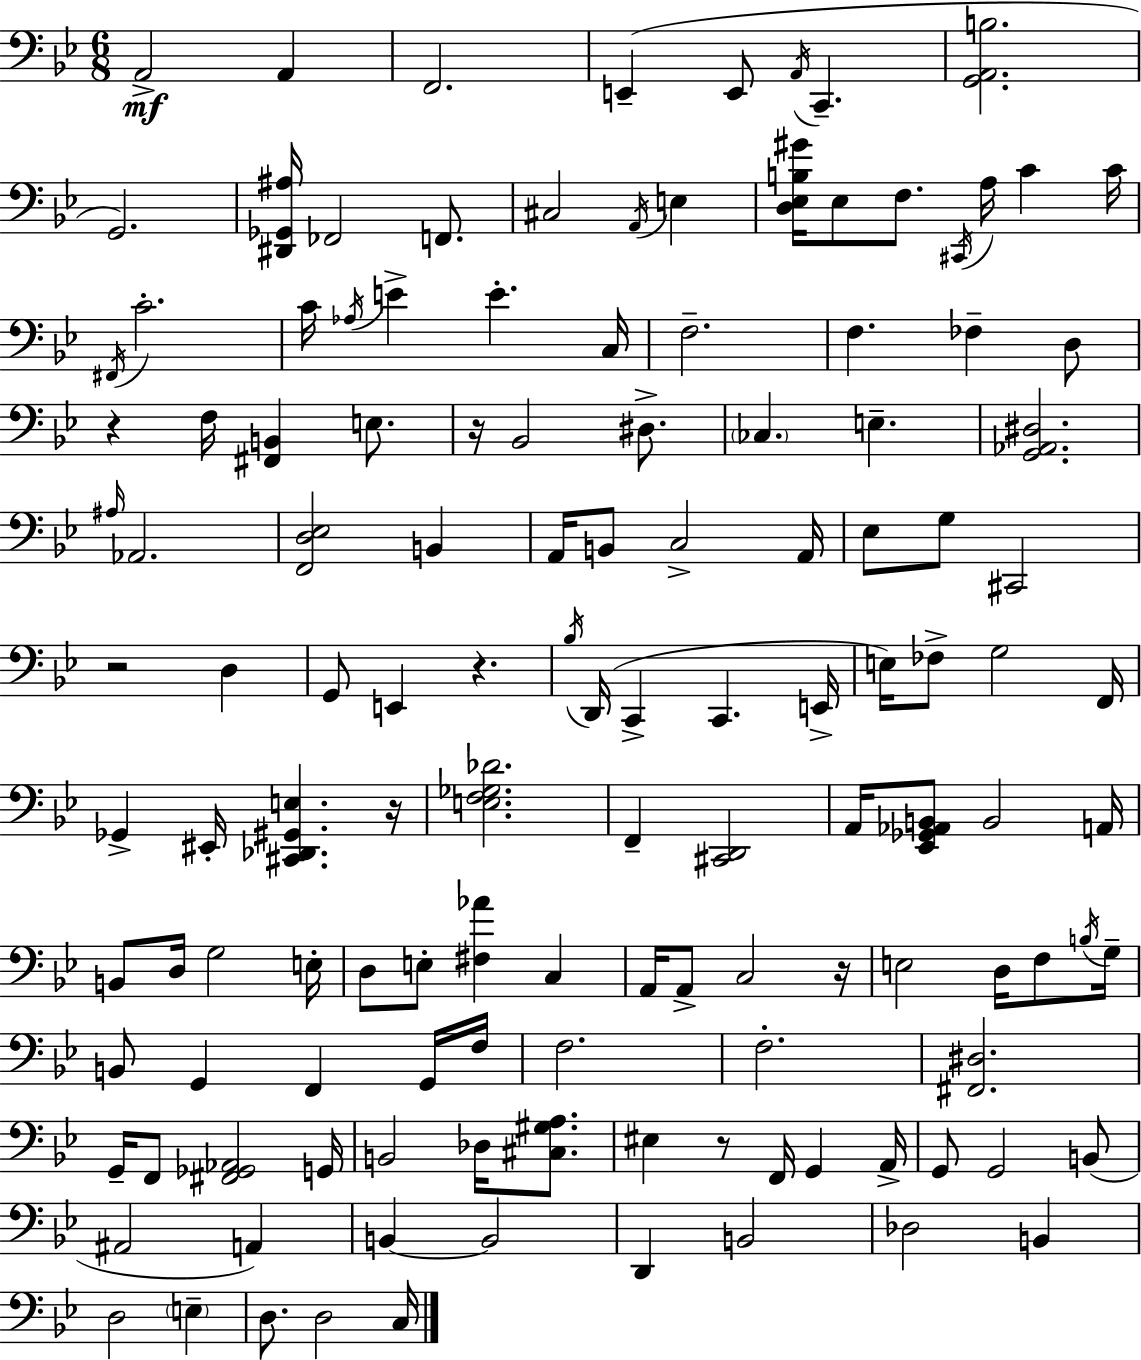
A2/h A2/q F2/h. E2/q E2/e {A2/s} C2/q. [G2,A2,B3]/h. G2/h. [D#2,Gb2,A#3]/s Fb2/h F2/e. C#3/h {A2/s} E3/q [D3,Eb3,B3,G#4]/s Eb3/e F3/e. {C#2/s} A3/s C4/q C4/s {F#2/s} C4/h. C4/s {Ab3/s} E4/q E4/q. C3/s F3/h. F3/q. Fb3/q D3/e R/q F3/s [F#2,B2]/q E3/e. R/s Bb2/h D#3/e. Cb3/q. E3/q. [G2,Ab2,D#3]/h. {A#3/s} Ab2/h. [F2,D3,Eb3]/h B2/q A2/s B2/e C3/h A2/s Eb3/e G3/e C#2/h R/h D3/q G2/e E2/q R/q. {Bb3/s} D2/s C2/q C2/q. E2/s E3/s Fb3/e G3/h F2/s Gb2/q E#2/s [C#2,Db2,G#2,E3]/q. R/s [E3,F3,Gb3,Db4]/h. F2/q [C#2,D2]/h A2/s [Eb2,Gb2,Ab2,B2]/e B2/h A2/s B2/e D3/s G3/h E3/s D3/e E3/e [F#3,Ab4]/q C3/q A2/s A2/e C3/h R/s E3/h D3/s F3/e {B3/s} G3/s B2/e G2/q F2/q G2/s F3/s F3/h. F3/h. [F#2,D#3]/h. G2/s F2/e [F#2,Gb2,Ab2]/h G2/s B2/h Db3/s [C#3,G#3,A3]/e. E#3/q R/e F2/s G2/q A2/s G2/e G2/h B2/e A#2/h A2/q B2/q B2/h D2/q B2/h Db3/h B2/q D3/h E3/q D3/e. D3/h C3/s